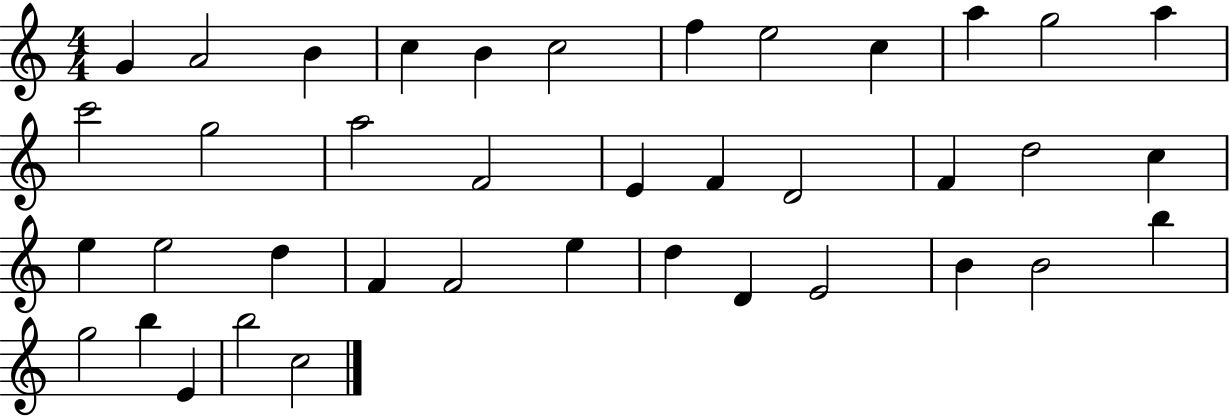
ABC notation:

X:1
T:
M:4/4
L:1/8
K:C
G2 A4 B2 | c2 B2 c4 | f2 e4 c2 | a2 g4 a2 |
c'4 g4 | a4 F4 | E2 F2 D4 | F2 d4 c2 |
e2 e4 d2 | F2 F4 e2 | d2 D2 E4 | B2 B4 b2 |
g4 b2 E2 | b4 c4 |]